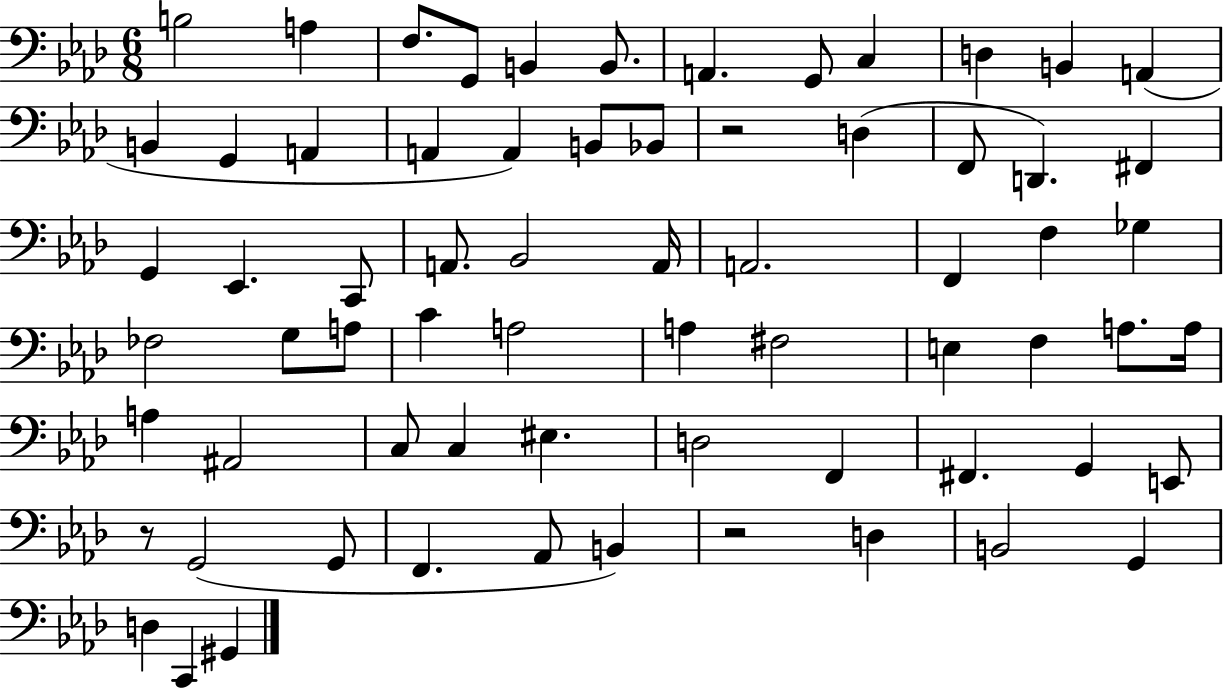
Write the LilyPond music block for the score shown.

{
  \clef bass
  \numericTimeSignature
  \time 6/8
  \key aes \major
  b2 a4 | f8. g,8 b,4 b,8. | a,4. g,8 c4 | d4 b,4 a,4( | \break b,4 g,4 a,4 | a,4 a,4) b,8 bes,8 | r2 d4( | f,8 d,4.) fis,4 | \break g,4 ees,4. c,8 | a,8. bes,2 a,16 | a,2. | f,4 f4 ges4 | \break fes2 g8 a8 | c'4 a2 | a4 fis2 | e4 f4 a8. a16 | \break a4 ais,2 | c8 c4 eis4. | d2 f,4 | fis,4. g,4 e,8 | \break r8 g,2( g,8 | f,4. aes,8 b,4) | r2 d4 | b,2 g,4 | \break d4 c,4 gis,4 | \bar "|."
}